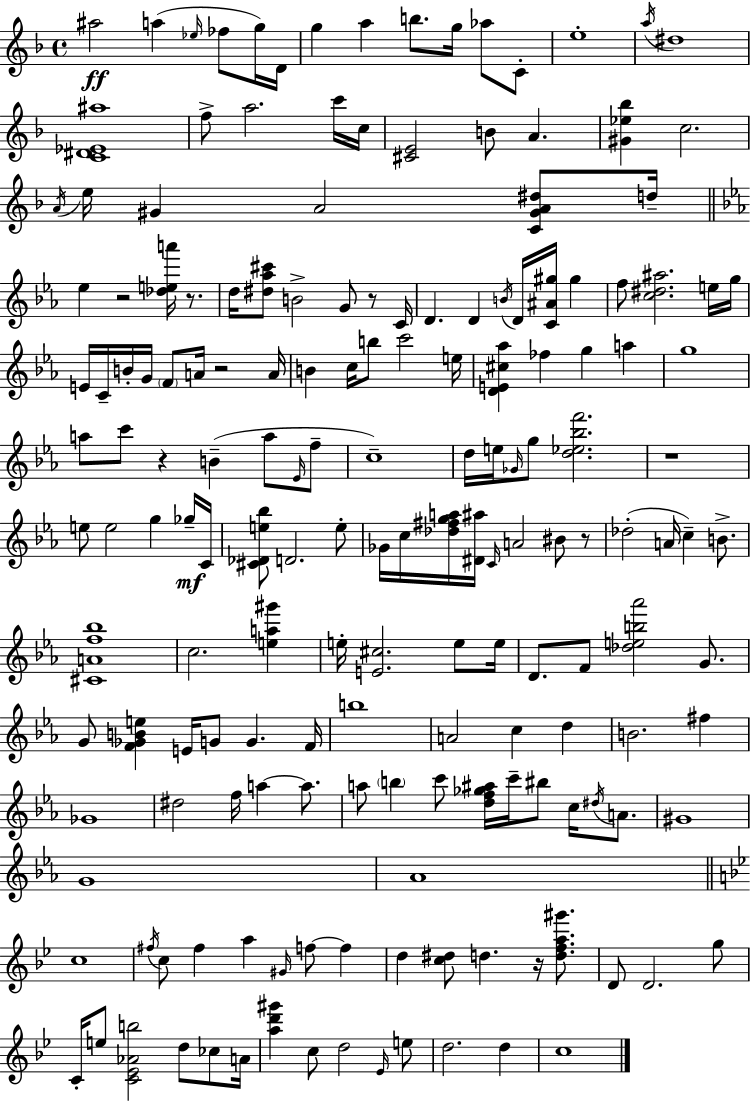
{
  \clef treble
  \time 4/4
  \defaultTimeSignature
  \key f \major
  ais''2\ff a''4( \grace { ees''16 } fes''8 g''16) d'16 | g''4 a''4 b''8. g''16 aes''8 c'8-. | e''1-. | \acciaccatura { a''16 } dis''1 | \break <c' dis' ees' ais''>1 | f''8-> a''2. c'''16 c''16 | <cis' e'>2 b'8 a'4. | <gis' ees'' bes''>4 c''2. | \break \acciaccatura { a'16 } e''16 gis'4 a'2 <c' gis' a' dis''>8 d''16-- | \bar "||" \break \key c \minor ees''4 r2 <des'' e'' a'''>16 r8. | d''16 <dis'' aes'' cis'''>8 b'2-> g'8 r8 c'16 | d'4. d'4 \acciaccatura { b'16 } d'16 <c' ais' gis''>16 gis''4 | f''8 <c'' dis'' ais''>2. e''16 g''16 | \break e'16 c'16-- b'16-. g'16 \parenthesize f'8 a'16 r2 a'16 | b'4 c''16 b''8 c'''2 e''16 | <d' e' cis'' aes''>4 fes''4 g''4 a''4 | g''1 | \break a''8 c'''8 r4 b'4--( a''8 \grace { ees'16 } f''8-- | c''1--) | d''16 e''16 \grace { ges'16 } g''8 <d'' ees'' bes'' f'''>2. | r1 | \break e''8 e''2 g''4 ges''16--\mf c'16 | <cis' des' e'' bes''>8 d'2. e''8-. | ges'16 c''16 <des'' fis'' g'' a''>16 <dis' ais''>16 \grace { c'16 } a'2 bis'8 r8 | des''2-.( a'16 c''4--) b'8.-> | \break <cis' a' f'' bes''>1 | c''2. <e'' a'' gis'''>4 | e''16-. <e' cis''>2. e''8 e''16 | d'8. f'8 <des'' e'' b'' aes'''>2 g'8. | \break g'8 <f' ges' b' e''>4 e'16 g'8 g'4. f'16 | b''1 | a'2 c''4 d''4 | b'2. fis''4 | \break ges'1 | dis''2 f''16 a''4~ a''8. | a''8 \parenthesize b''4 c'''8 <d'' f'' ges'' ais''>16 c'''16-- bis''8 c''16 \acciaccatura { dis''16 } a'8. | gis'1 | \break g'1 | aes'1 | \bar "||" \break \key bes \major c''1 | \acciaccatura { fis''16 } c''8 fis''4 a''4 \grace { gis'16 } f''8~ f''4 | d''4 <c'' dis''>8 d''4. r16 <d'' f'' a'' gis'''>8. | d'8 d'2. g''8 | \break c'16-. e''8 <c' ees' aes' b''>2 d''8 ces''8 a'16 | <a'' d''' gis'''>4 c''8 d''2 \grace { ees'16 } e''8 | d''2. d''4 | c''1 | \break \bar "|."
}